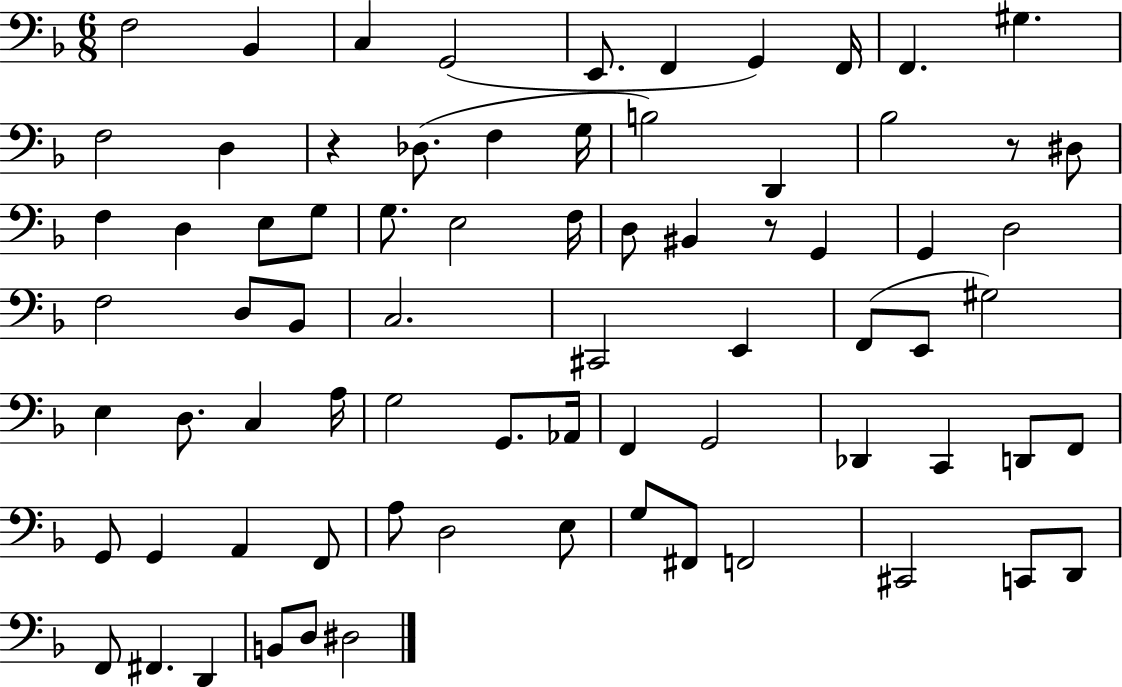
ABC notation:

X:1
T:
M:6/8
L:1/8
K:F clef=bass
F,4 B,,2 | C,2 (G,,4 | E,,3/2 F,,2 G,,2) F,,/2 | F,,3 ^G,3 |
F,4 D,2 | z2 (_D,3/2 F,2 G,/2 | =B,4) D,,2 | B,4 z ^D, |
F,2 D,2 E, G, | G,3/2 E,4 F,/2 | D, ^B,,2 z G,,2 | G,,2 D,4 |
F,4 D, B,, | C,6 | ^C,,4 E,,2 | (F,, E,, ^G,4) |
E,2 D,3/2 C,2 A,/2 | G,4 G,,3/2 _A,,/2 | F,,2 G,,4 | _D,,2 C,,2 =D,, F,, |
G,, G,,2 A,,2 F,, | A, D,4 E, | G, ^F,, =F,,4 | ^C,,4 =C,, D,, |
F,, ^F,,3 D,,2 | =B,, D, ^D,4 |]